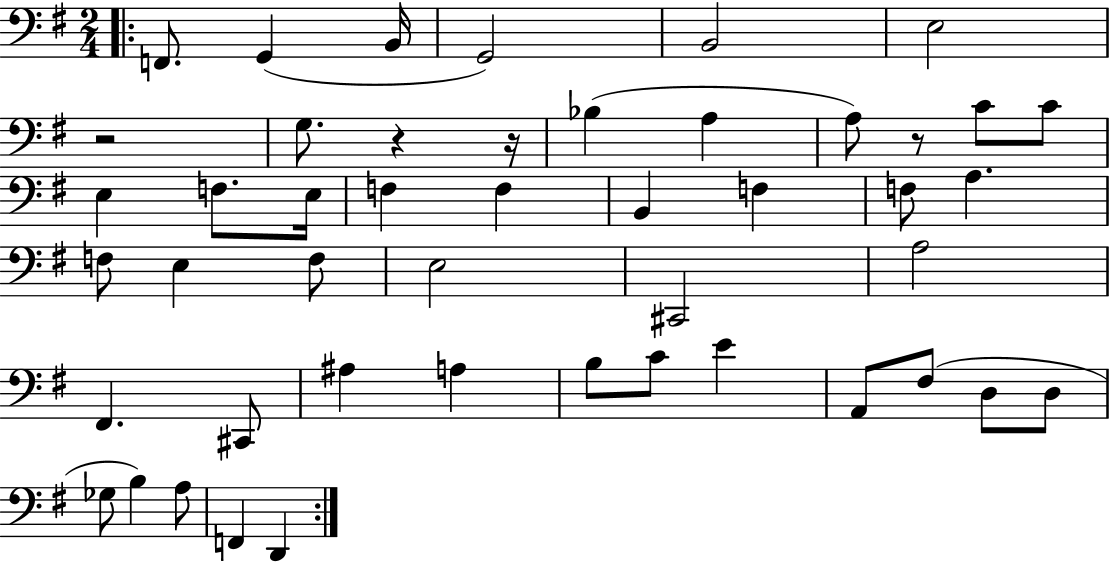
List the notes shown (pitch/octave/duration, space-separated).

F2/e. G2/q B2/s G2/h B2/h E3/h R/h G3/e. R/q R/s Bb3/q A3/q A3/e R/e C4/e C4/e E3/q F3/e. E3/s F3/q F3/q B2/q F3/q F3/e A3/q. F3/e E3/q F3/e E3/h C#2/h A3/h F#2/q. C#2/e A#3/q A3/q B3/e C4/e E4/q A2/e F#3/e D3/e D3/e Gb3/e B3/q A3/e F2/q D2/q